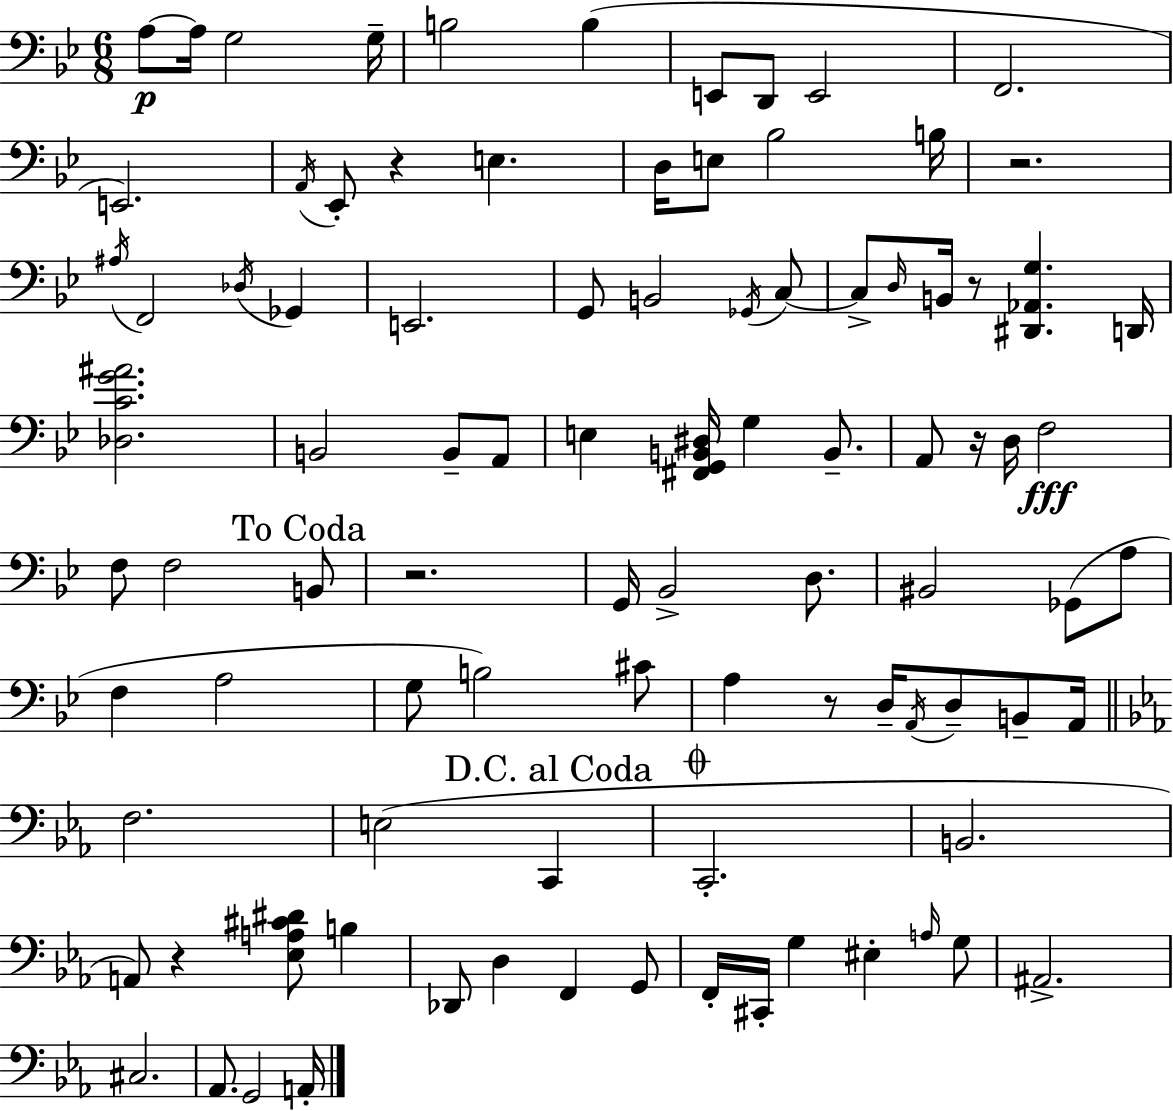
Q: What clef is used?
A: bass